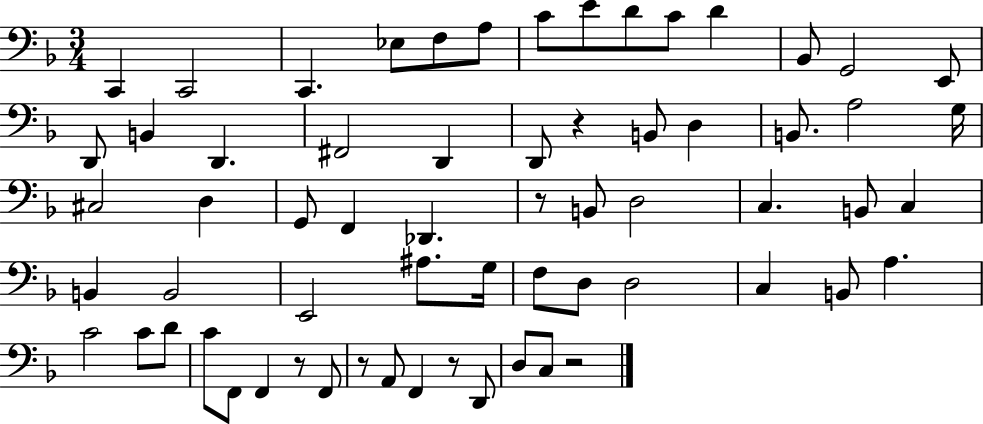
{
  \clef bass
  \numericTimeSignature
  \time 3/4
  \key f \major
  c,4 c,2 | c,4. ees8 f8 a8 | c'8 e'8 d'8 c'8 d'4 | bes,8 g,2 e,8 | \break d,8 b,4 d,4. | fis,2 d,4 | d,8 r4 b,8 d4 | b,8. a2 g16 | \break cis2 d4 | g,8 f,4 des,4. | r8 b,8 d2 | c4. b,8 c4 | \break b,4 b,2 | e,2 ais8. g16 | f8 d8 d2 | c4 b,8 a4. | \break c'2 c'8 d'8 | c'8 f,8 f,4 r8 f,8 | r8 a,8 f,4 r8 d,8 | d8 c8 r2 | \break \bar "|."
}